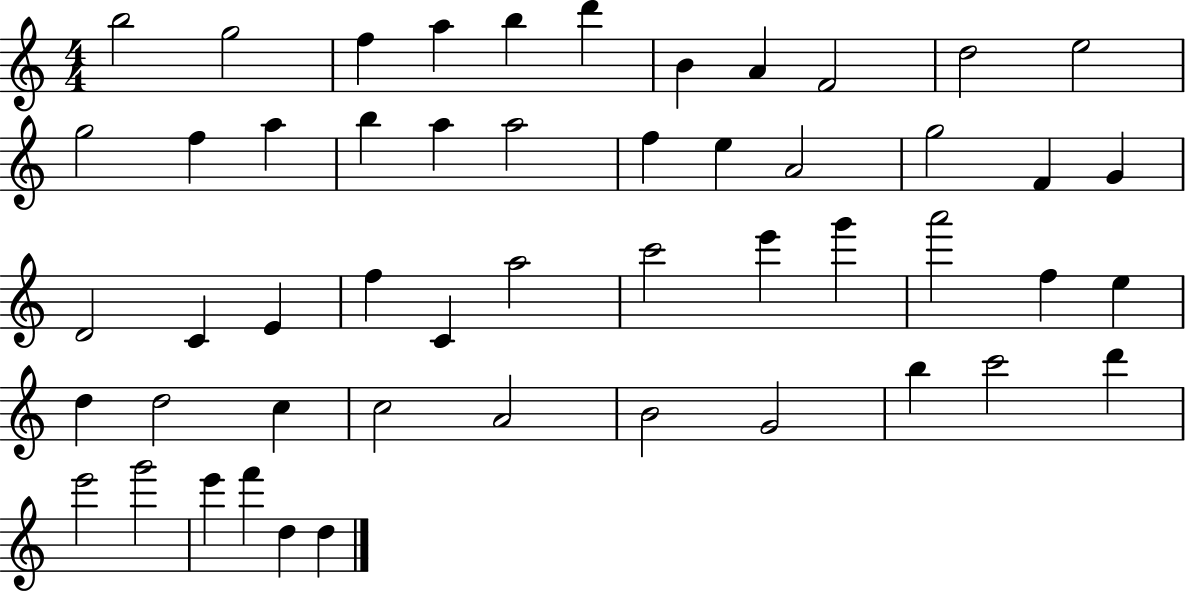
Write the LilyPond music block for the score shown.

{
  \clef treble
  \numericTimeSignature
  \time 4/4
  \key c \major
  b''2 g''2 | f''4 a''4 b''4 d'''4 | b'4 a'4 f'2 | d''2 e''2 | \break g''2 f''4 a''4 | b''4 a''4 a''2 | f''4 e''4 a'2 | g''2 f'4 g'4 | \break d'2 c'4 e'4 | f''4 c'4 a''2 | c'''2 e'''4 g'''4 | a'''2 f''4 e''4 | \break d''4 d''2 c''4 | c''2 a'2 | b'2 g'2 | b''4 c'''2 d'''4 | \break e'''2 g'''2 | e'''4 f'''4 d''4 d''4 | \bar "|."
}